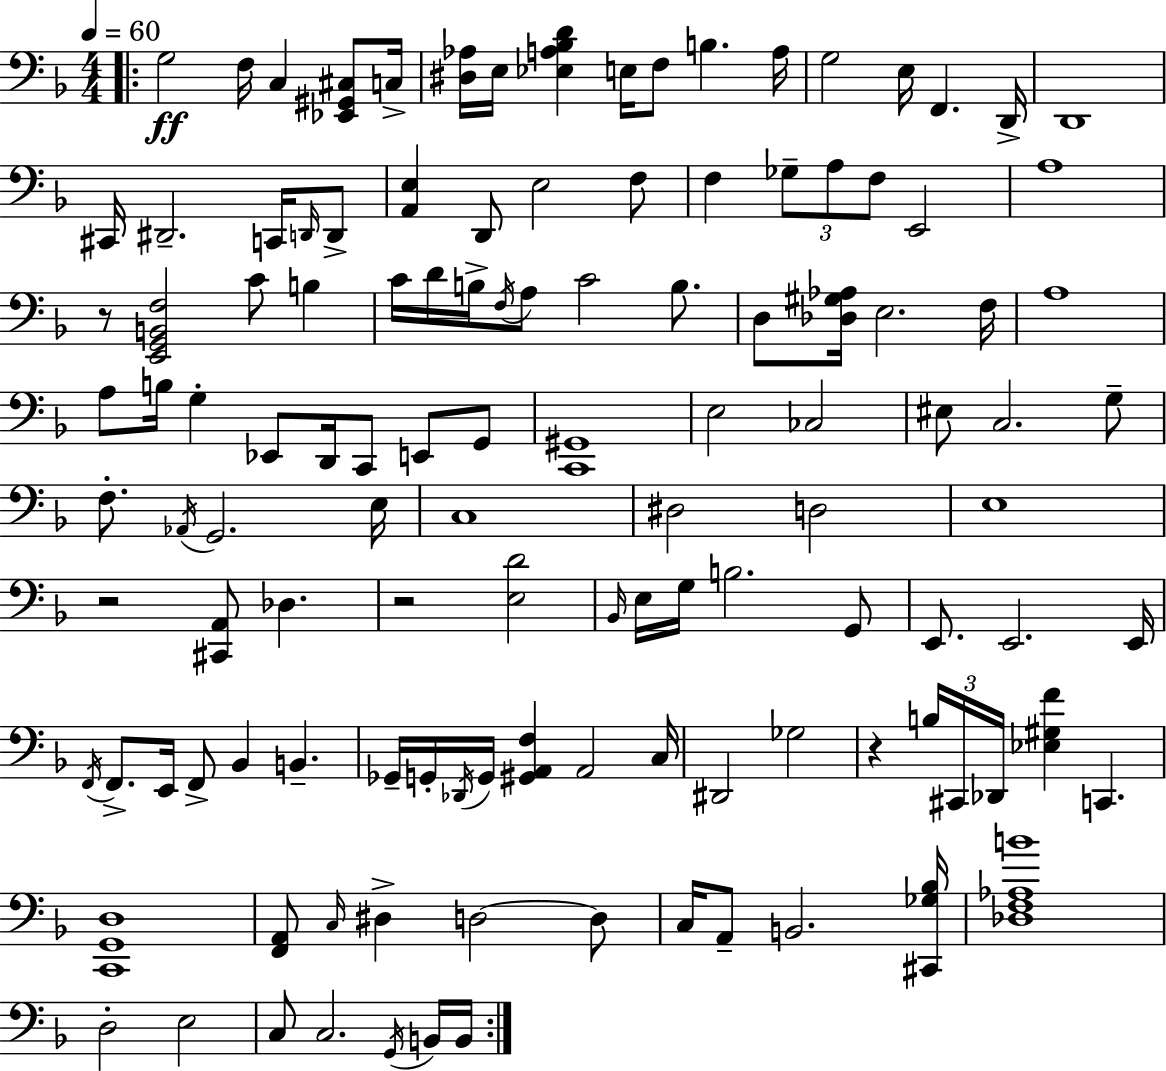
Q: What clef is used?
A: bass